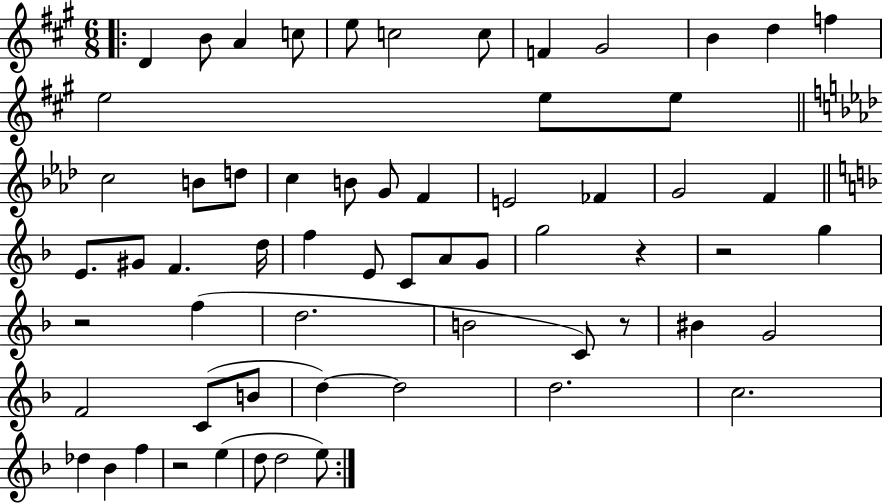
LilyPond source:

{
  \clef treble
  \numericTimeSignature
  \time 6/8
  \key a \major
  \repeat volta 2 { \bar ".|:" d'4 b'8 a'4 c''8 | e''8 c''2 c''8 | f'4 gis'2 | b'4 d''4 f''4 | \break e''2 e''8 e''8 | \bar "||" \break \key aes \major c''2 b'8 d''8 | c''4 b'8 g'8 f'4 | e'2 fes'4 | g'2 f'4 | \break \bar "||" \break \key f \major e'8. gis'8 f'4. d''16 | f''4 e'8 c'8 a'8 g'8 | g''2 r4 | r2 g''4 | \break r2 f''4( | d''2. | b'2 c'8) r8 | bis'4 g'2 | \break f'2 c'8( b'8 | d''4~) d''2 | d''2. | c''2. | \break des''4 bes'4 f''4 | r2 e''4( | d''8 d''2 e''8) | }
}